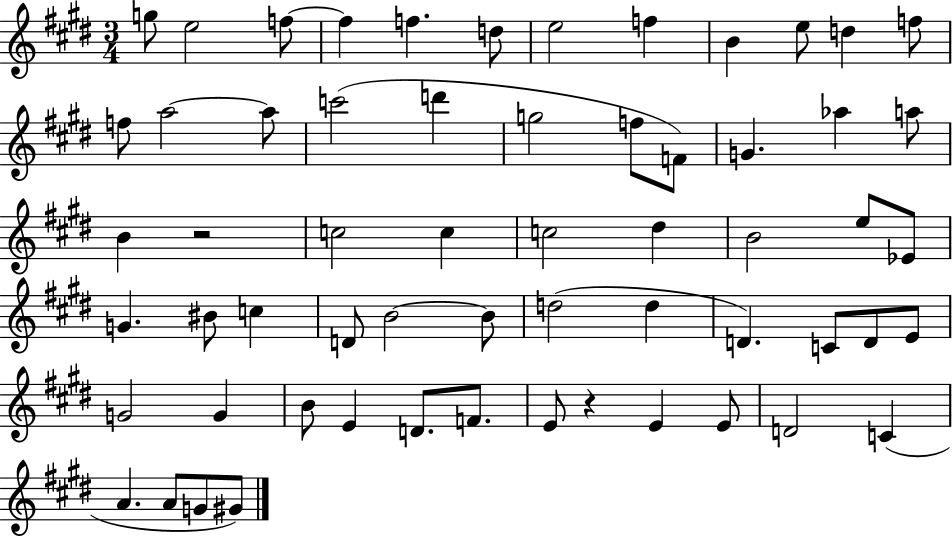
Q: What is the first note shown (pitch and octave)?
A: G5